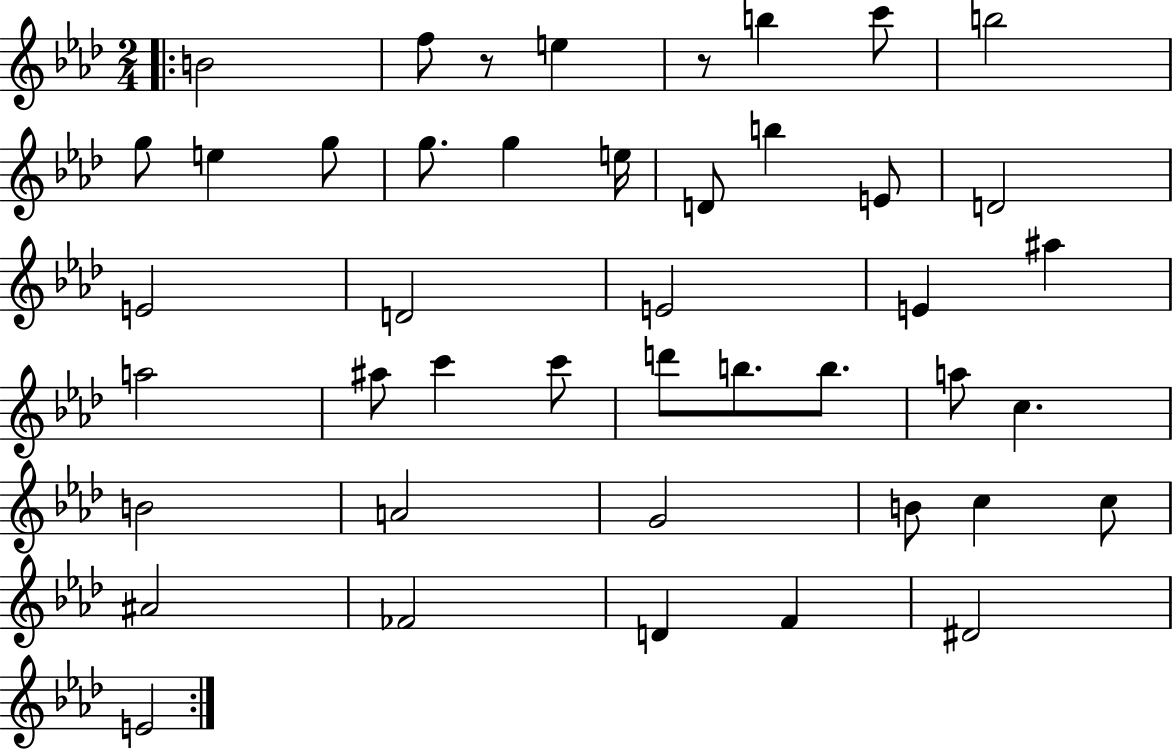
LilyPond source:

{
  \clef treble
  \numericTimeSignature
  \time 2/4
  \key aes \major
  \repeat volta 2 { \bar ".|:" b'2 | f''8 r8 e''4 | r8 b''4 c'''8 | b''2 | \break g''8 e''4 g''8 | g''8. g''4 e''16 | d'8 b''4 e'8 | d'2 | \break e'2 | d'2 | e'2 | e'4 ais''4 | \break a''2 | ais''8 c'''4 c'''8 | d'''8 b''8. b''8. | a''8 c''4. | \break b'2 | a'2 | g'2 | b'8 c''4 c''8 | \break ais'2 | fes'2 | d'4 f'4 | dis'2 | \break e'2 | }
}